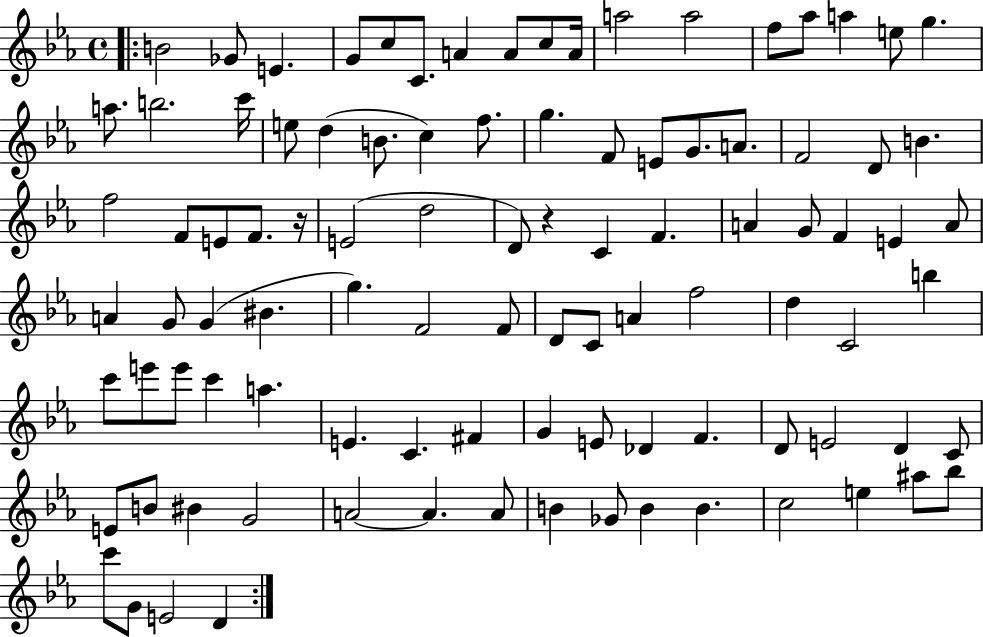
{
  \clef treble
  \time 4/4
  \defaultTimeSignature
  \key ees \major
  \repeat volta 2 { \bar ".|:" b'2 ges'8 e'4. | g'8 c''8 c'8. a'4 a'8 c''8 a'16 | a''2 a''2 | f''8 aes''8 a''4 e''8 g''4. | \break a''8. b''2. c'''16 | e''8 d''4( b'8. c''4) f''8. | g''4. f'8 e'8 g'8. a'8. | f'2 d'8 b'4. | \break f''2 f'8 e'8 f'8. r16 | e'2( d''2 | d'8) r4 c'4 f'4. | a'4 g'8 f'4 e'4 a'8 | \break a'4 g'8 g'4( bis'4. | g''4.) f'2 f'8 | d'8 c'8 a'4 f''2 | d''4 c'2 b''4 | \break c'''8 e'''8 e'''8 c'''4 a''4. | e'4. c'4. fis'4 | g'4 e'8 des'4 f'4. | d'8 e'2 d'4 c'8 | \break e'8 b'8 bis'4 g'2 | a'2~ a'4. a'8 | b'4 ges'8 b'4 b'4. | c''2 e''4 ais''8 bes''8 | \break c'''8 g'8 e'2 d'4 | }
}